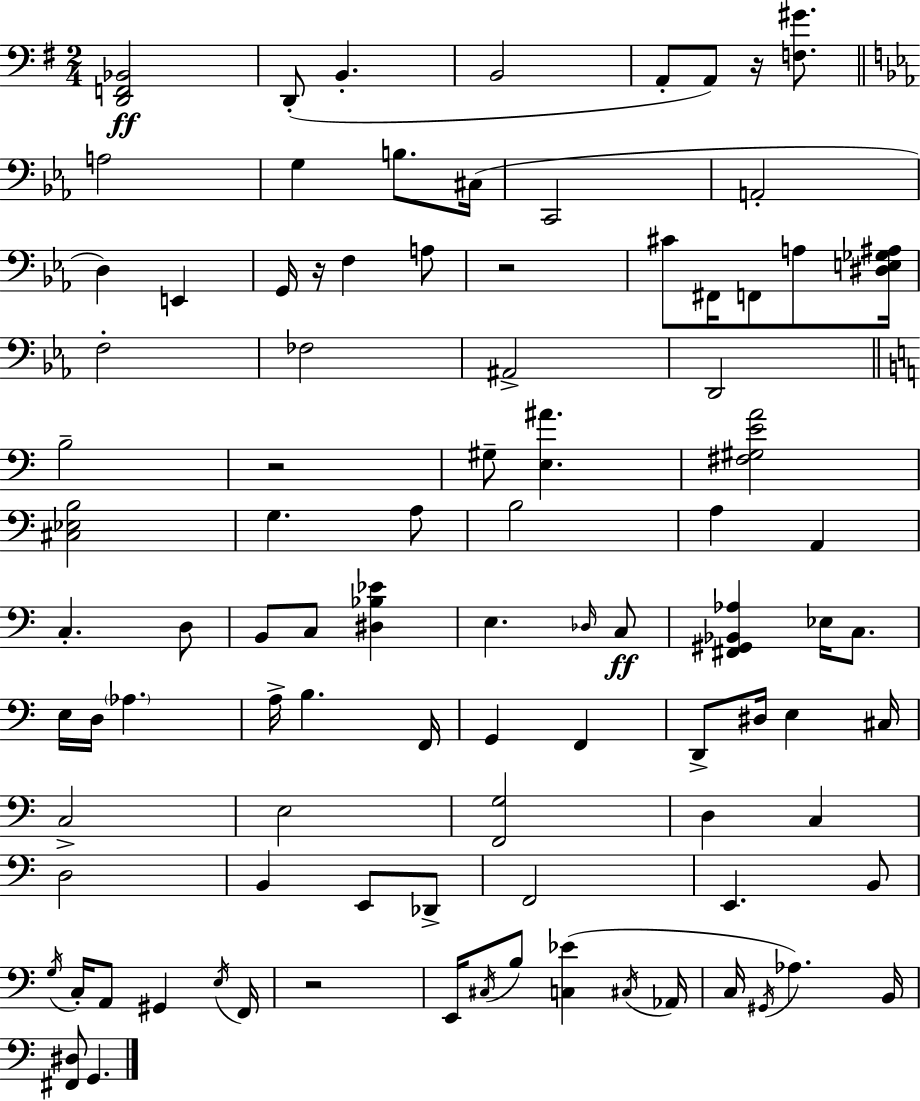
{
  \clef bass
  \numericTimeSignature
  \time 2/4
  \key g \major
  <d, f, bes,>2\ff | d,8-.( b,4.-. | b,2 | a,8-. a,8) r16 <f gis'>8. | \break \bar "||" \break \key ees \major a2 | g4 b8. cis16( | c,2 | a,2-. | \break d4) e,4 | g,16 r16 f4 a8 | r2 | cis'8 fis,16 f,8 a8 <dis e ges ais>16 | \break f2-. | fes2 | ais,2-> | d,2 | \break \bar "||" \break \key a \minor b2-- | r2 | gis8-- <e ais'>4. | <fis gis e' a'>2 | \break <cis ees b>2 | g4. a8 | b2 | a4 a,4 | \break c4.-. d8 | b,8 c8 <dis bes ees'>4 | e4. \grace { des16 }\ff c8 | <fis, gis, bes, aes>4 ees16 c8. | \break e16 d16 \parenthesize aes4. | a16-> b4. f,16 | g,4 f,4 | d,8-> dis16 e4 cis16 | \break c2-> | e2 | <f, g>2 | d4 c4 | \break d2 | b,4 e,8 des,8-> | f,2 | e,4. b,8 | \break \acciaccatura { g16 } c16-. a,8 gis,4 \acciaccatura { e16 } f,16 | r2 | e,16 \acciaccatura { cis16 } b8 <c ees'>4( \acciaccatura { cis16 } aes,16 | c16 \acciaccatura { gis,16 }) aes4. b,16 | \break <fis, dis>8 g,4. | \bar "|."
}